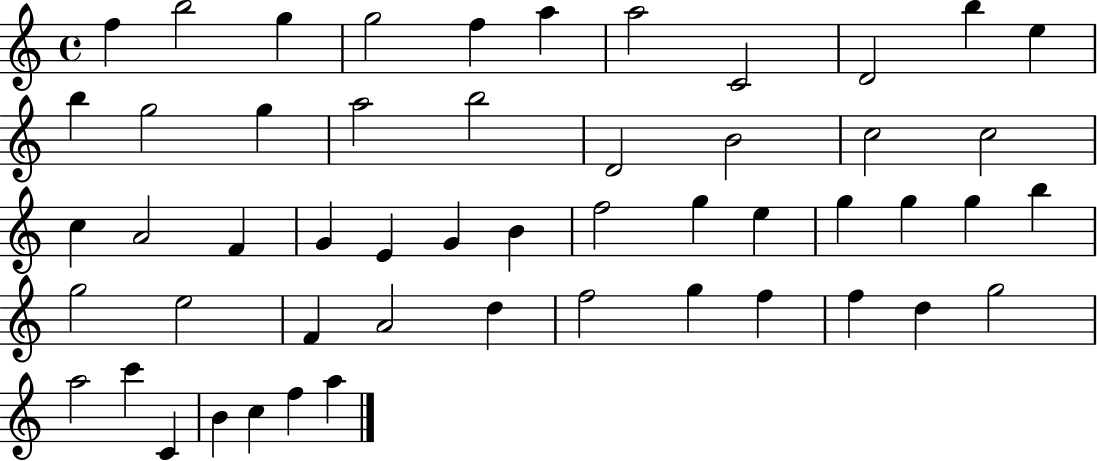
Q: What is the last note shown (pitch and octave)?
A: A5